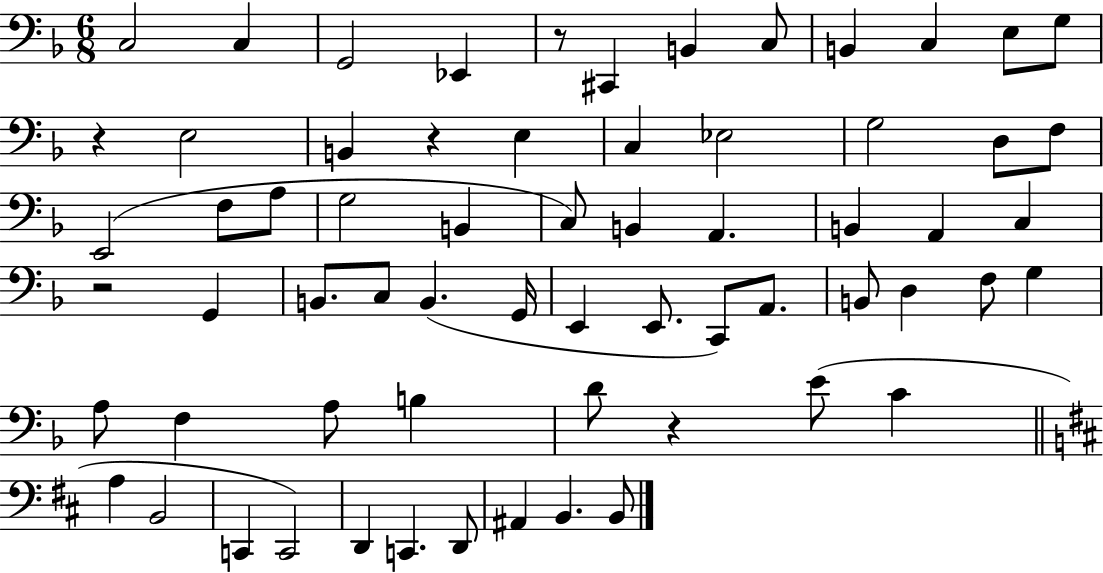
{
  \clef bass
  \numericTimeSignature
  \time 6/8
  \key f \major
  c2 c4 | g,2 ees,4 | r8 cis,4 b,4 c8 | b,4 c4 e8 g8 | \break r4 e2 | b,4 r4 e4 | c4 ees2 | g2 d8 f8 | \break e,2( f8 a8 | g2 b,4 | c8) b,4 a,4. | b,4 a,4 c4 | \break r2 g,4 | b,8. c8 b,4.( g,16 | e,4 e,8. c,8) a,8. | b,8 d4 f8 g4 | \break a8 f4 a8 b4 | d'8 r4 e'8( c'4 | \bar "||" \break \key b \minor a4 b,2 | c,4 c,2) | d,4 c,4. d,8 | ais,4 b,4. b,8 | \break \bar "|."
}